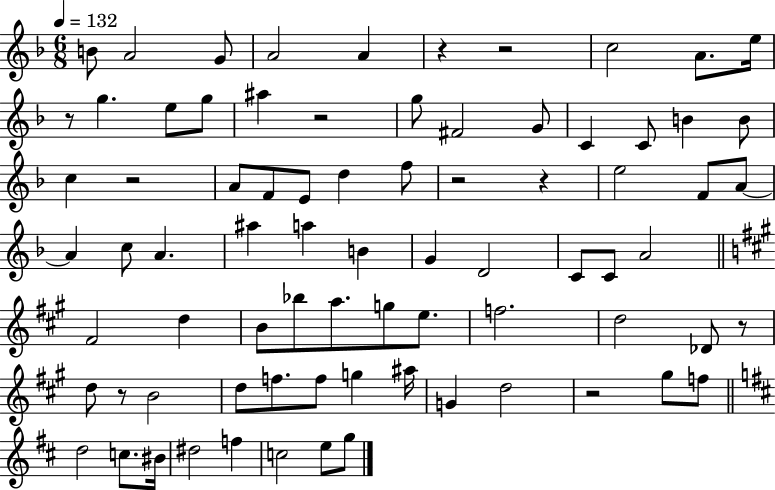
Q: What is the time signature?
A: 6/8